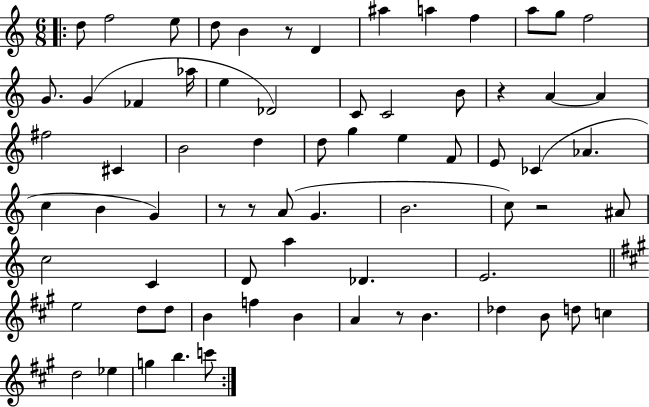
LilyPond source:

{
  \clef treble
  \numericTimeSignature
  \time 6/8
  \key c \major
  \repeat volta 2 { \bar ".|:" d''8 f''2 e''8 | d''8 b'4 r8 d'4 | ais''4 a''4 f''4 | a''8 g''8 f''2 | \break g'8. g'4( fes'4 aes''16 | e''4 des'2) | c'8 c'2 b'8 | r4 a'4~ a'4 | \break fis''2 cis'4 | b'2 d''4 | d''8 g''4 e''4 f'8 | e'8 ces'4( aes'4. | \break c''4 b'4 g'4) | r8 r8 a'8( g'4. | b'2. | c''8) r2 ais'8 | \break c''2 c'4 | d'8 a''4 des'4. | e'2. | \bar "||" \break \key a \major e''2 d''8 d''8 | b'4 f''4 b'4 | a'4 r8 b'4. | des''4 b'8 d''8 c''4 | \break d''2 ees''4 | g''4 b''4. c'''8 | }
}